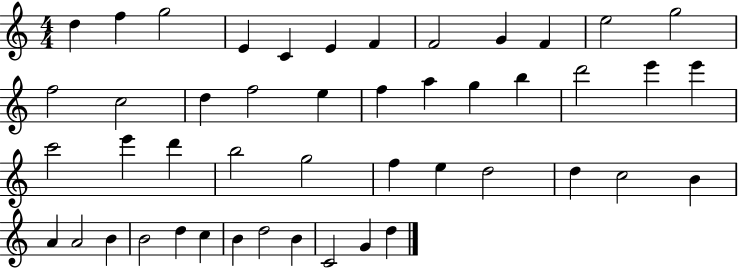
{
  \clef treble
  \numericTimeSignature
  \time 4/4
  \key c \major
  d''4 f''4 g''2 | e'4 c'4 e'4 f'4 | f'2 g'4 f'4 | e''2 g''2 | \break f''2 c''2 | d''4 f''2 e''4 | f''4 a''4 g''4 b''4 | d'''2 e'''4 e'''4 | \break c'''2 e'''4 d'''4 | b''2 g''2 | f''4 e''4 d''2 | d''4 c''2 b'4 | \break a'4 a'2 b'4 | b'2 d''4 c''4 | b'4 d''2 b'4 | c'2 g'4 d''4 | \break \bar "|."
}